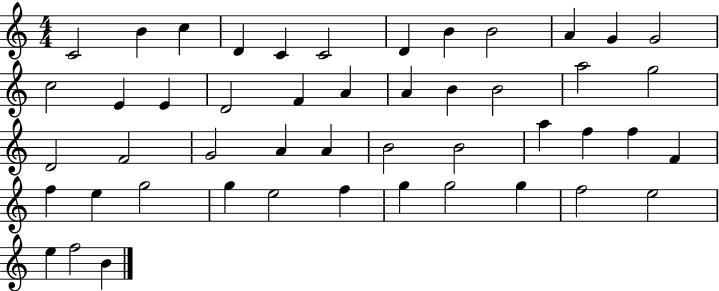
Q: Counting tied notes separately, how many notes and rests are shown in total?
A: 48